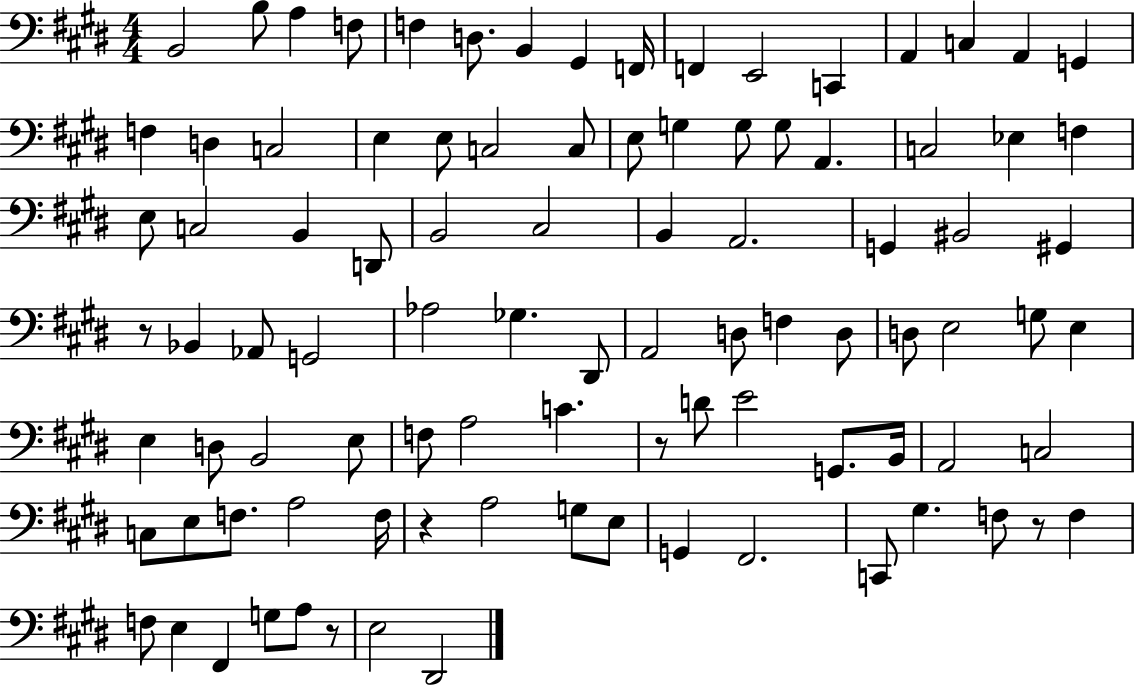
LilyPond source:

{
  \clef bass
  \numericTimeSignature
  \time 4/4
  \key e \major
  b,2 b8 a4 f8 | f4 d8. b,4 gis,4 f,16 | f,4 e,2 c,4 | a,4 c4 a,4 g,4 | \break f4 d4 c2 | e4 e8 c2 c8 | e8 g4 g8 g8 a,4. | c2 ees4 f4 | \break e8 c2 b,4 d,8 | b,2 cis2 | b,4 a,2. | g,4 bis,2 gis,4 | \break r8 bes,4 aes,8 g,2 | aes2 ges4. dis,8 | a,2 d8 f4 d8 | d8 e2 g8 e4 | \break e4 d8 b,2 e8 | f8 a2 c'4. | r8 d'8 e'2 g,8. b,16 | a,2 c2 | \break c8 e8 f8. a2 f16 | r4 a2 g8 e8 | g,4 fis,2. | c,8 gis4. f8 r8 f4 | \break f8 e4 fis,4 g8 a8 r8 | e2 dis,2 | \bar "|."
}